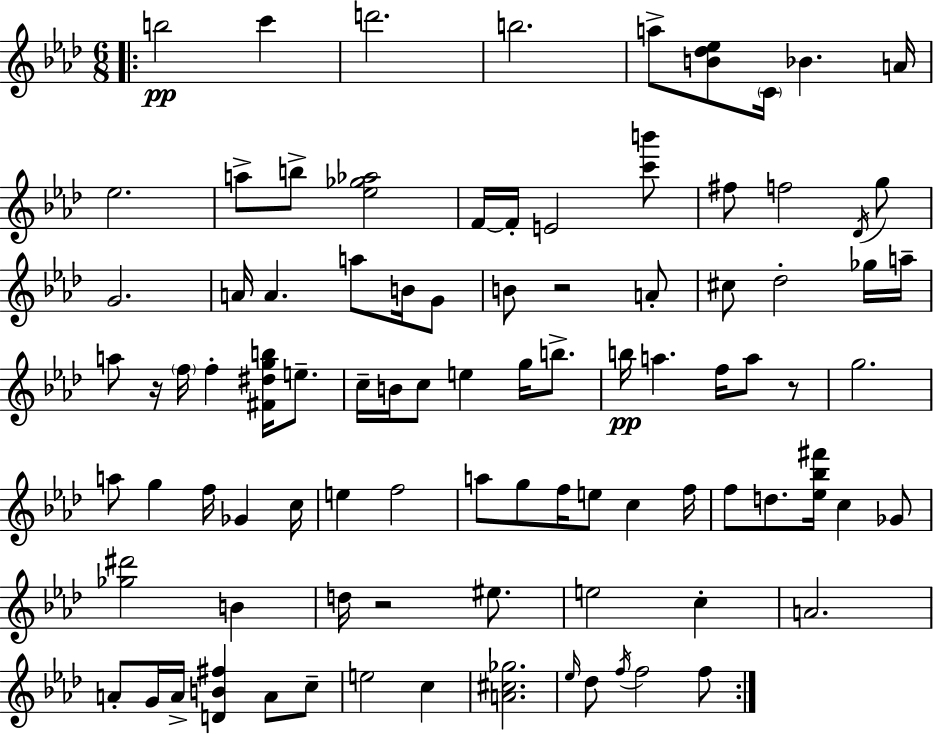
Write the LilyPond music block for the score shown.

{
  \clef treble
  \numericTimeSignature
  \time 6/8
  \key aes \major
  \repeat volta 2 { \bar ".|:" b''2\pp c'''4 | d'''2. | b''2. | a''8-> <b' des'' ees''>8 \parenthesize c'16 bes'4. a'16 | \break ees''2. | a''8-> b''8-> <ees'' ges'' aes''>2 | f'16~ f'16-. e'2 <c''' b'''>8 | fis''8 f''2 \acciaccatura { des'16 } g''8 | \break g'2. | a'16 a'4. a''8 b'16 g'8 | b'8 r2 a'8-. | cis''8 des''2-. ges''16 a''16-- | \break a''8 r16 \parenthesize f''16 f''4-. <fis' dis'' g'' b''>16 e''8.-- | c''16-- b'16 c''8 e''4 g''16 b''8.-> | b''16\pp a''4. f''16 a''8 r8 | g''2. | \break a''8 g''4 f''16 ges'4 c''16 | e''4 f''2 | a''8 g''8 f''16 e''8 c''4 f''16 | f''8 d''8. <ees'' bes'' fis'''>16 c''4 ges'8 | \break <ges'' dis'''>2 b'4 | d''16 r2 eis''8. | e''2 c''4-. | a'2. | \break a'8-. g'16 a'16-> <d' b' fis''>4 a'8 c''8-- | e''2 c''4 | <a' cis'' ges''>2. | \grace { ees''16 } des''8 \acciaccatura { f''16 } f''2 f''8 | \break }
}